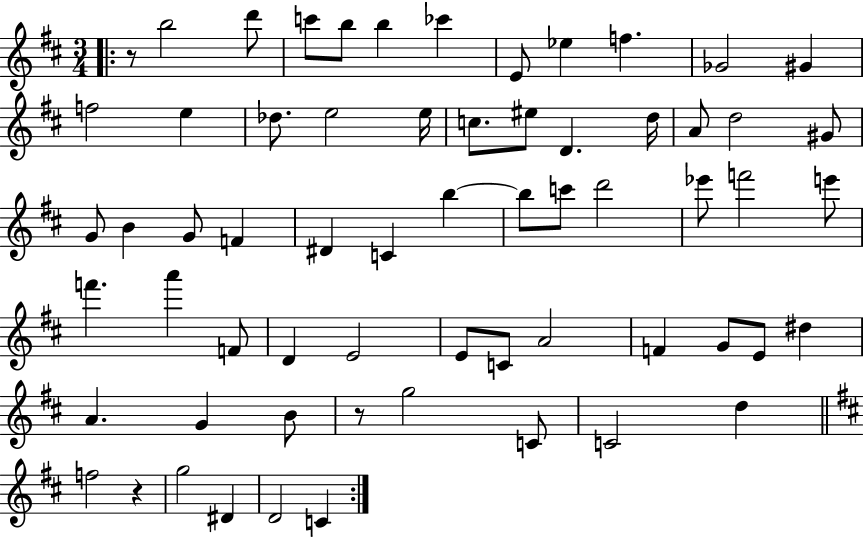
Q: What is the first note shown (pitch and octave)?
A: B5